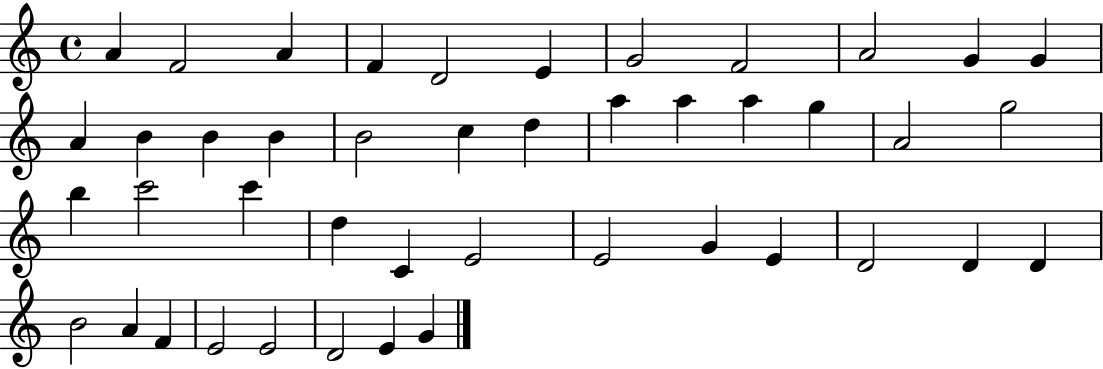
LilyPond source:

{
  \clef treble
  \time 4/4
  \defaultTimeSignature
  \key c \major
  a'4 f'2 a'4 | f'4 d'2 e'4 | g'2 f'2 | a'2 g'4 g'4 | \break a'4 b'4 b'4 b'4 | b'2 c''4 d''4 | a''4 a''4 a''4 g''4 | a'2 g''2 | \break b''4 c'''2 c'''4 | d''4 c'4 e'2 | e'2 g'4 e'4 | d'2 d'4 d'4 | \break b'2 a'4 f'4 | e'2 e'2 | d'2 e'4 g'4 | \bar "|."
}